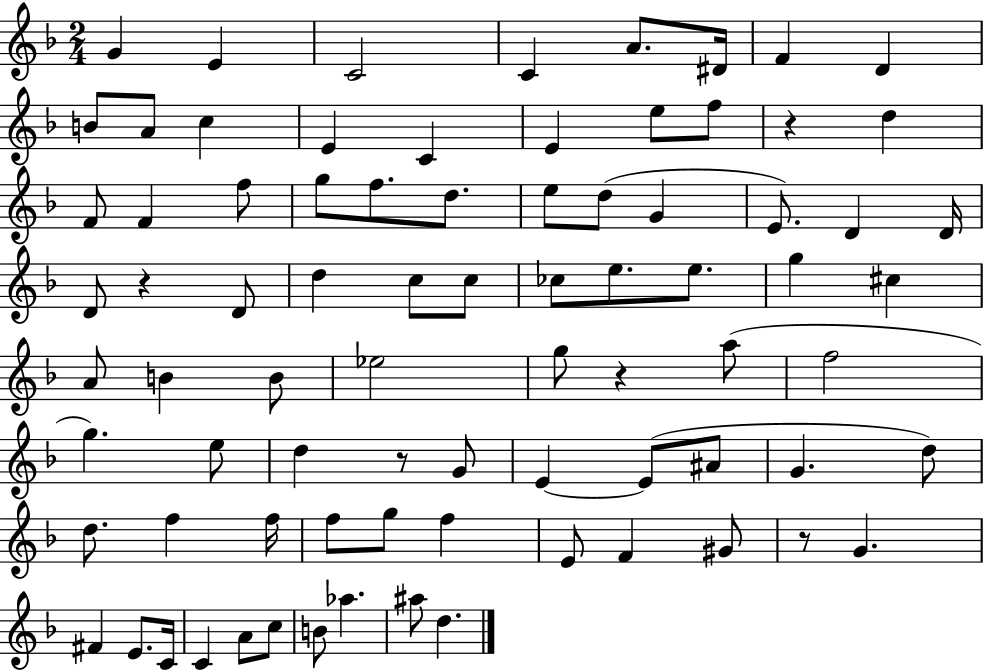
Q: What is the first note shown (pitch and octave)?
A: G4